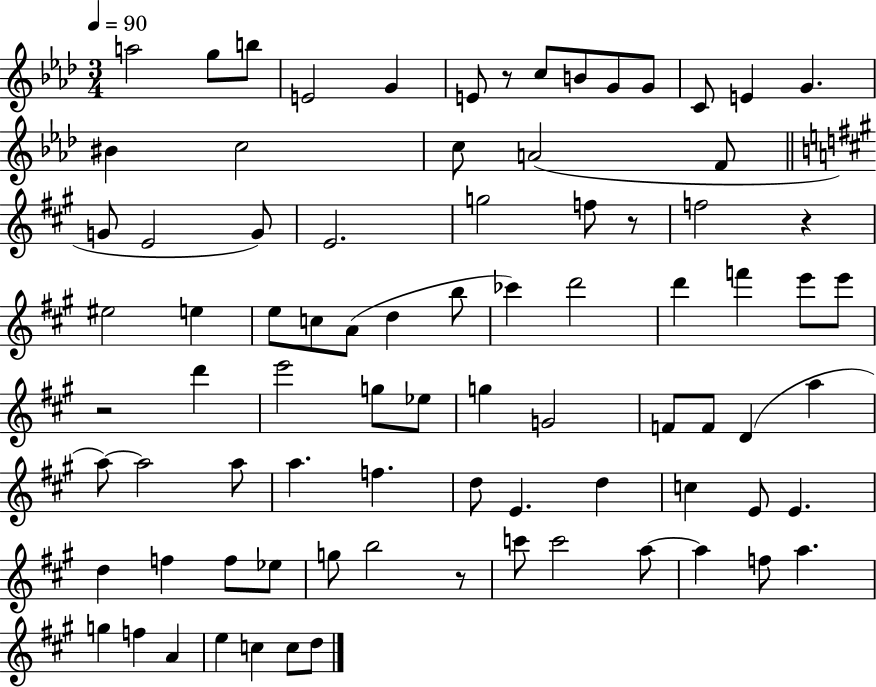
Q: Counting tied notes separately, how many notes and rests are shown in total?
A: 83